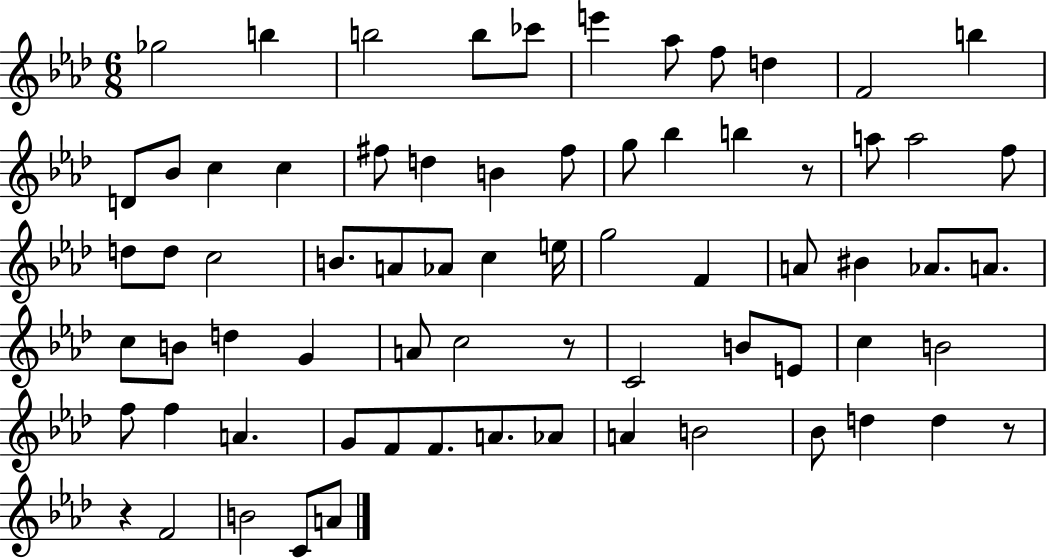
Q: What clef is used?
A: treble